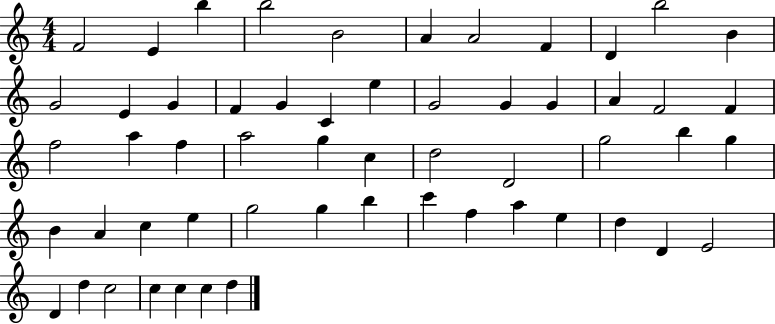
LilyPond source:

{
  \clef treble
  \numericTimeSignature
  \time 4/4
  \key c \major
  f'2 e'4 b''4 | b''2 b'2 | a'4 a'2 f'4 | d'4 b''2 b'4 | \break g'2 e'4 g'4 | f'4 g'4 c'4 e''4 | g'2 g'4 g'4 | a'4 f'2 f'4 | \break f''2 a''4 f''4 | a''2 g''4 c''4 | d''2 d'2 | g''2 b''4 g''4 | \break b'4 a'4 c''4 e''4 | g''2 g''4 b''4 | c'''4 f''4 a''4 e''4 | d''4 d'4 e'2 | \break d'4 d''4 c''2 | c''4 c''4 c''4 d''4 | \bar "|."
}